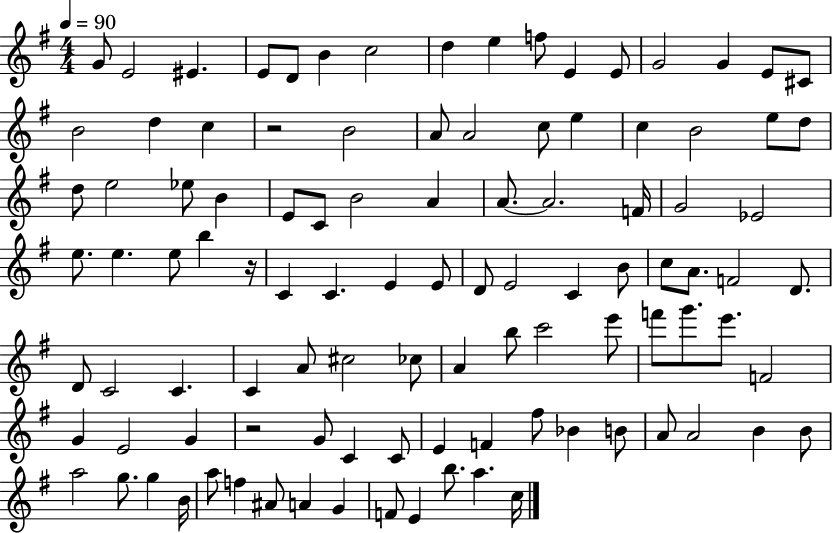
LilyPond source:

{
  \clef treble
  \numericTimeSignature
  \time 4/4
  \key g \major
  \tempo 4 = 90
  g'8 e'2 eis'4. | e'8 d'8 b'4 c''2 | d''4 e''4 f''8 e'4 e'8 | g'2 g'4 e'8 cis'8 | \break b'2 d''4 c''4 | r2 b'2 | a'8 a'2 c''8 e''4 | c''4 b'2 e''8 d''8 | \break d''8 e''2 ees''8 b'4 | e'8 c'8 b'2 a'4 | a'8.~ a'2. f'16 | g'2 ees'2 | \break e''8. e''4. e''8 b''4 r16 | c'4 c'4. e'4 e'8 | d'8 e'2 c'4 b'8 | c''8 a'8. f'2 d'8. | \break d'8 c'2 c'4. | c'4 a'8 cis''2 ces''8 | a'4 b''8 c'''2 e'''8 | f'''8 g'''8. e'''8. f'2 | \break g'4 e'2 g'4 | r2 g'8 c'4 c'8 | e'4 f'4 fis''8 bes'4 b'8 | a'8 a'2 b'4 b'8 | \break a''2 g''8. g''4 b'16 | a''8 f''4 ais'8 a'4 g'4 | f'8 e'4 b''8. a''4. c''16 | \bar "|."
}